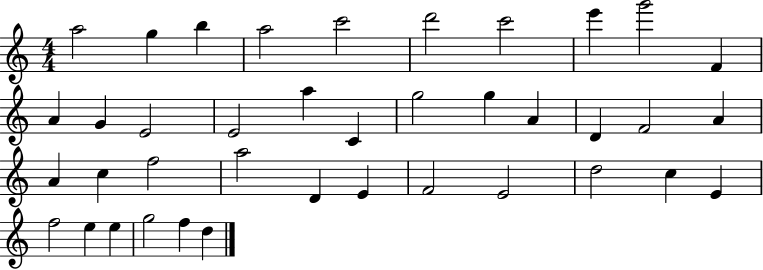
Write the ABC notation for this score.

X:1
T:
M:4/4
L:1/8
K:C
a4 g2 b2 | a4 c'4 | d'4 c'4 | e'2 g'4 F2 |
A2 G2 E4 | E4 a2 C2 | g4 g2 A2 | D2 F4 A2 |
A2 c2 f4 | a4 D2 E2 | F4 E4 | d4 c2 E2 |
f4 e2 e2 | g4 f2 d2 |]